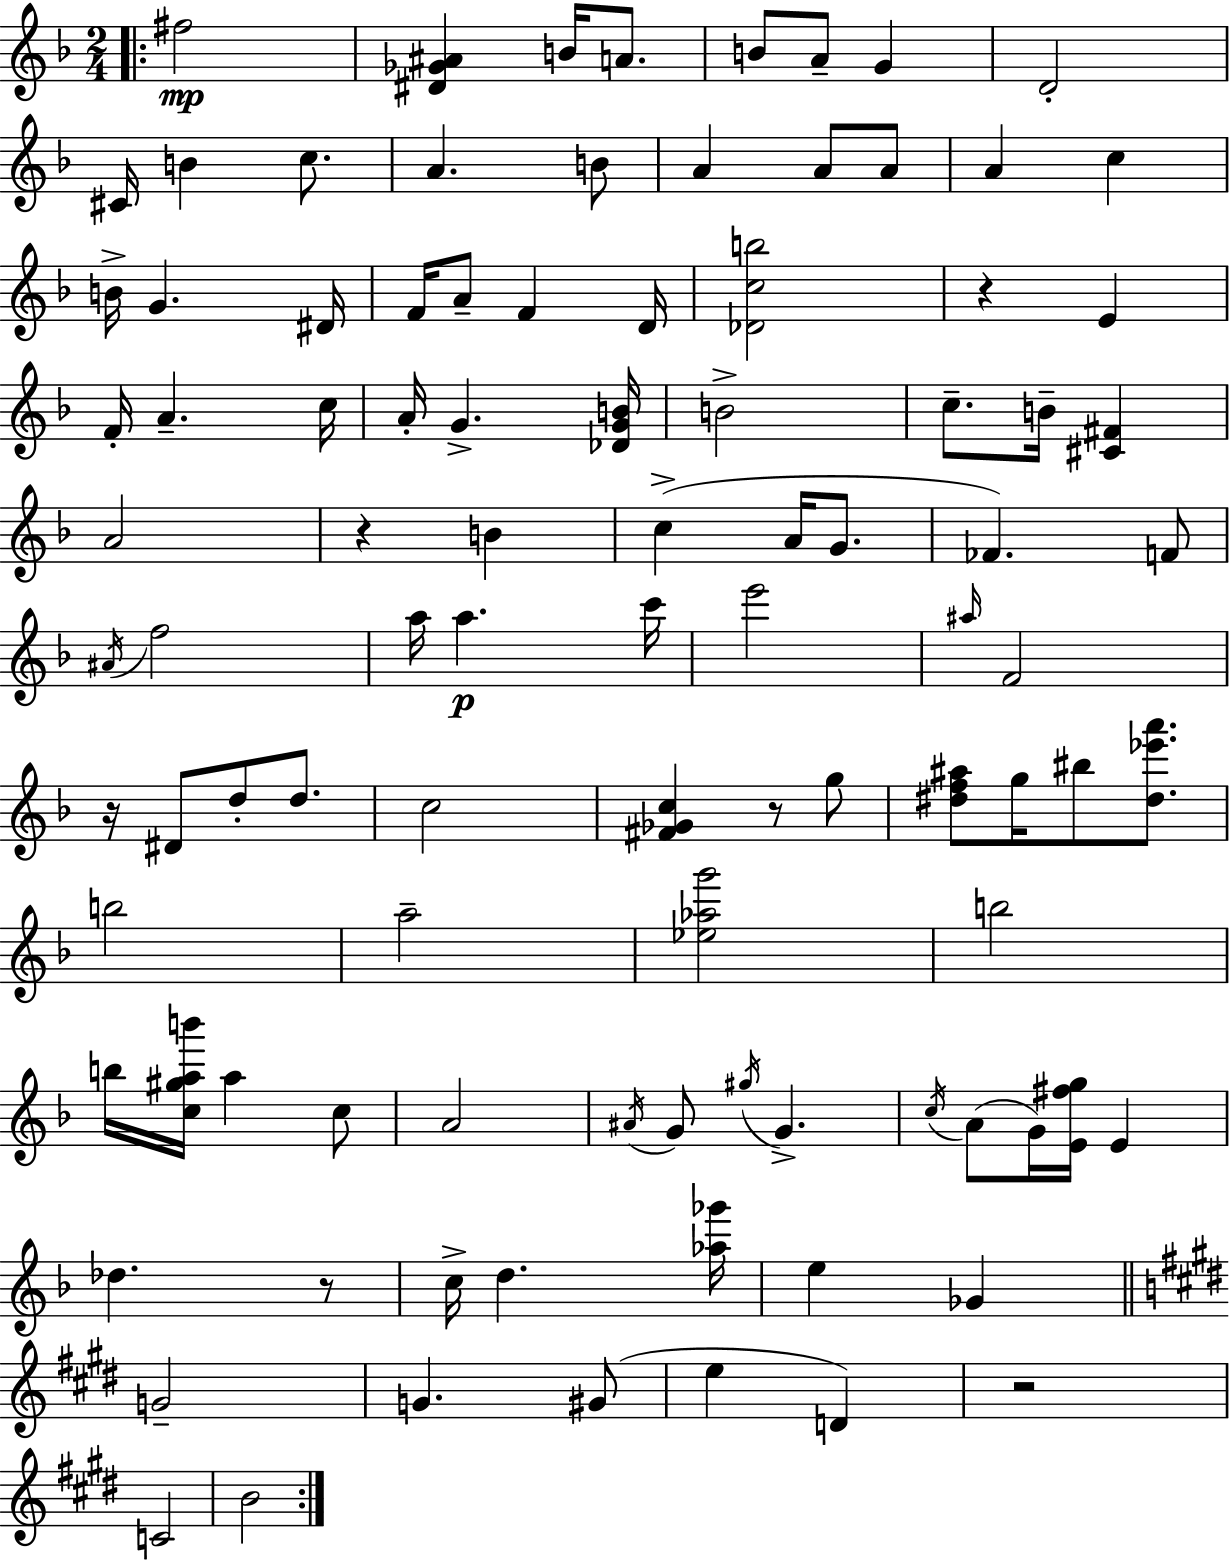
{
  \clef treble
  \numericTimeSignature
  \time 2/4
  \key d \minor
  \repeat volta 2 { \bar ".|:" fis''2\mp | <dis' ges' ais'>4 b'16 a'8. | b'8 a'8-- g'4 | d'2-. | \break cis'16 b'4 c''8. | a'4. b'8 | a'4 a'8 a'8 | a'4 c''4 | \break b'16-> g'4. dis'16 | f'16 a'8-- f'4 d'16 | <des' c'' b''>2 | r4 e'4 | \break f'16-. a'4.-- c''16 | a'16-. g'4.-> <des' g' b'>16 | b'2-> | c''8.-- b'16-- <cis' fis'>4 | \break a'2 | r4 b'4 | c''4->( a'16 g'8. | fes'4.) f'8 | \break \acciaccatura { ais'16 } f''2 | a''16 a''4.\p c'''16 | e'''2 | \grace { ais''16 } f'2 | \break r16 dis'8 d''8-. d''8. | c''2 | <fis' ges' c''>4 r8 g''8 | <dis'' f'' ais''>8 g''16 bis''8 <dis'' ees''' a'''>8. | \break b''2 | a''2-- | <ees'' aes'' g'''>2 | b''2 | \break b''16 <c'' gis'' a'' b'''>16 a''4 c''8 | a'2 | \acciaccatura { ais'16 } g'8 \acciaccatura { gis''16 } g'4.-> | \acciaccatura { c''16 }( a'8 g'16) <e' fis'' g''>16 e'4 | \break des''4. r8 | c''16-> d''4. <aes'' ges'''>16 | e''4 ges'4 | \bar "||" \break \key e \major g'2-- | g'4. gis'8( | e''4 d'4) | r2 | \break c'2 | b'2 | }
}